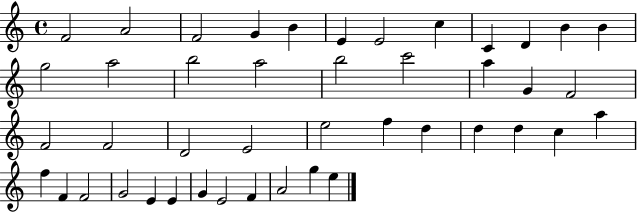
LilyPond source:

{
  \clef treble
  \time 4/4
  \defaultTimeSignature
  \key c \major
  f'2 a'2 | f'2 g'4 b'4 | e'4 e'2 c''4 | c'4 d'4 b'4 b'4 | \break g''2 a''2 | b''2 a''2 | b''2 c'''2 | a''4 g'4 f'2 | \break f'2 f'2 | d'2 e'2 | e''2 f''4 d''4 | d''4 d''4 c''4 a''4 | \break f''4 f'4 f'2 | g'2 e'4 e'4 | g'4 e'2 f'4 | a'2 g''4 e''4 | \break \bar "|."
}